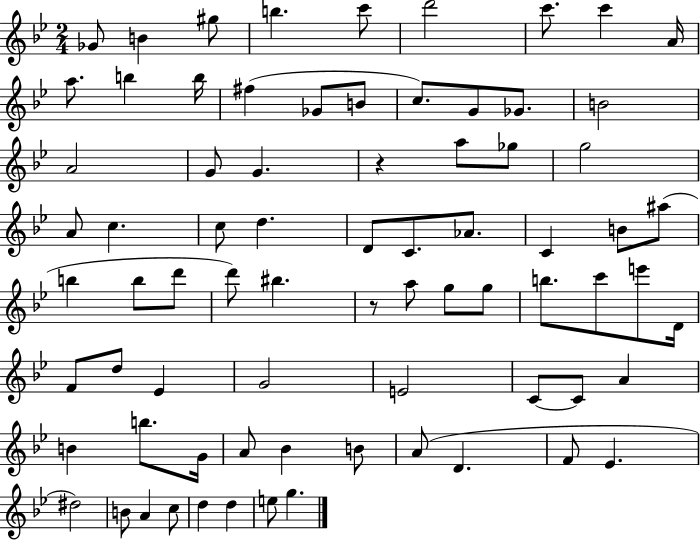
X:1
T:
M:2/4
L:1/8
K:Bb
_G =B2 ^g | =b3 c' | d'4 | c'3/2 c'2 A/2 |
a3/2 =b2 =b/2 | (^f2 _G =B | c3/2) G _G3/2 | =B4 |
A4 | G G3 | z2 a _g | g4 |
A c3 | c d3 | D C3/2 _A3/2 | C2 =B (^a |
=b2 =b d' | d') ^b3 | z a g g | =b3/2 c' =e' D/2 |
F d E2 | G4 | =E4 | C- C A2 |
=B2 =b3/2 G/2 | A B2 =B | (A D3 | F E3 |
^d4) | =B A2 c | d2 d2 | =e g3 |]